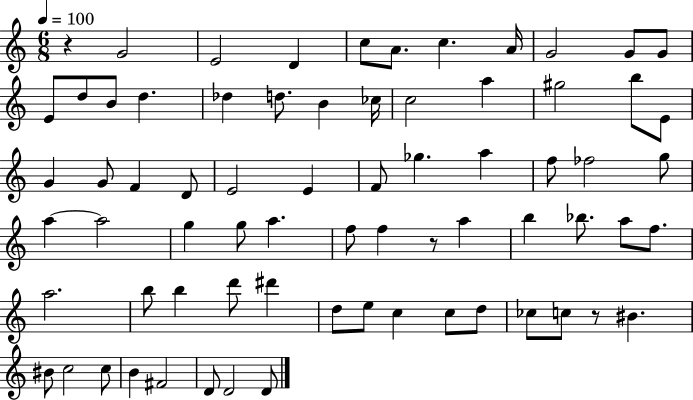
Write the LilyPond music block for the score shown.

{
  \clef treble
  \numericTimeSignature
  \time 6/8
  \key c \major
  \tempo 4 = 100
  r4 g'2 | e'2 d'4 | c''8 a'8. c''4. a'16 | g'2 g'8 g'8 | \break e'8 d''8 b'8 d''4. | des''4 d''8. b'4 ces''16 | c''2 a''4 | gis''2 b''8 e'8 | \break g'4 g'8 f'4 d'8 | e'2 e'4 | f'8 ges''4. a''4 | f''8 fes''2 g''8 | \break a''4~ a''2 | g''4 g''8 a''4. | f''8 f''4 r8 a''4 | b''4 bes''8. a''8 f''8. | \break a''2. | b''8 b''4 d'''8 dis'''4 | d''8 e''8 c''4 c''8 d''8 | ces''8 c''8 r8 bis'4. | \break bis'8 c''2 c''8 | b'4 fis'2 | d'8 d'2 d'8 | \bar "|."
}